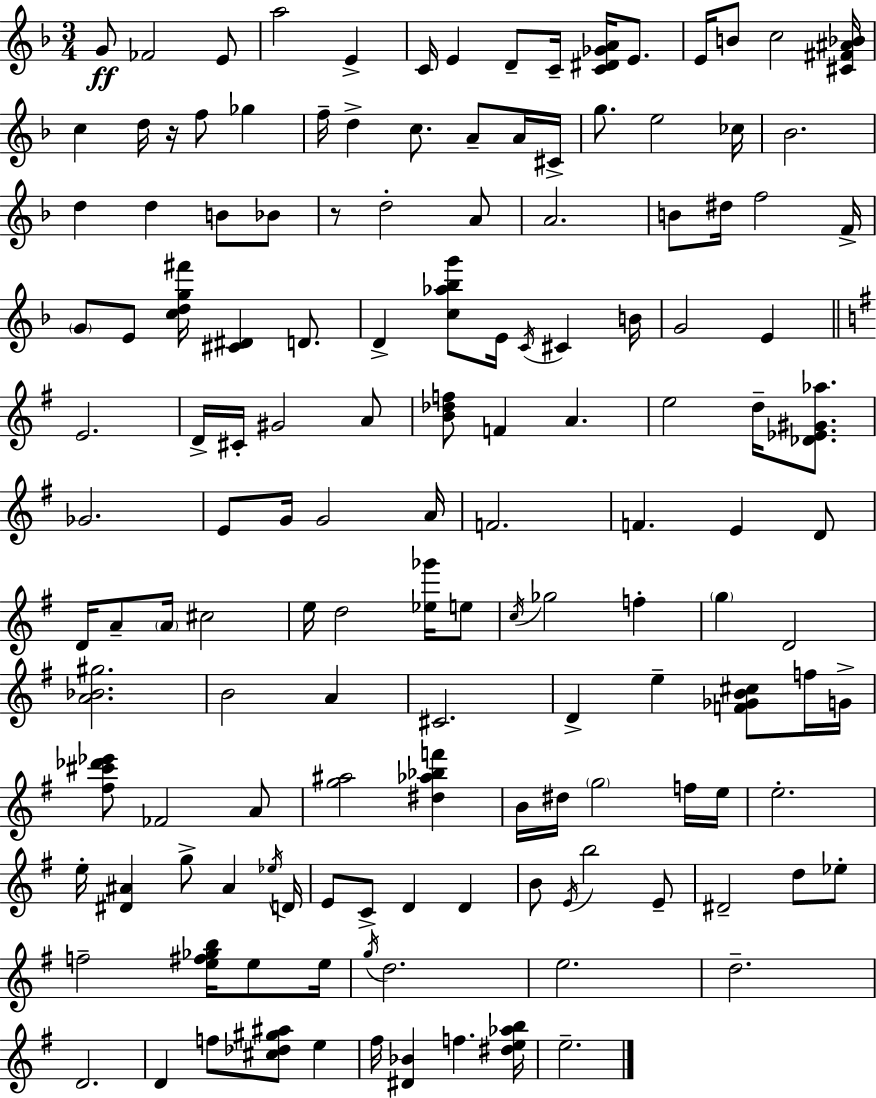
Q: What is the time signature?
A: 3/4